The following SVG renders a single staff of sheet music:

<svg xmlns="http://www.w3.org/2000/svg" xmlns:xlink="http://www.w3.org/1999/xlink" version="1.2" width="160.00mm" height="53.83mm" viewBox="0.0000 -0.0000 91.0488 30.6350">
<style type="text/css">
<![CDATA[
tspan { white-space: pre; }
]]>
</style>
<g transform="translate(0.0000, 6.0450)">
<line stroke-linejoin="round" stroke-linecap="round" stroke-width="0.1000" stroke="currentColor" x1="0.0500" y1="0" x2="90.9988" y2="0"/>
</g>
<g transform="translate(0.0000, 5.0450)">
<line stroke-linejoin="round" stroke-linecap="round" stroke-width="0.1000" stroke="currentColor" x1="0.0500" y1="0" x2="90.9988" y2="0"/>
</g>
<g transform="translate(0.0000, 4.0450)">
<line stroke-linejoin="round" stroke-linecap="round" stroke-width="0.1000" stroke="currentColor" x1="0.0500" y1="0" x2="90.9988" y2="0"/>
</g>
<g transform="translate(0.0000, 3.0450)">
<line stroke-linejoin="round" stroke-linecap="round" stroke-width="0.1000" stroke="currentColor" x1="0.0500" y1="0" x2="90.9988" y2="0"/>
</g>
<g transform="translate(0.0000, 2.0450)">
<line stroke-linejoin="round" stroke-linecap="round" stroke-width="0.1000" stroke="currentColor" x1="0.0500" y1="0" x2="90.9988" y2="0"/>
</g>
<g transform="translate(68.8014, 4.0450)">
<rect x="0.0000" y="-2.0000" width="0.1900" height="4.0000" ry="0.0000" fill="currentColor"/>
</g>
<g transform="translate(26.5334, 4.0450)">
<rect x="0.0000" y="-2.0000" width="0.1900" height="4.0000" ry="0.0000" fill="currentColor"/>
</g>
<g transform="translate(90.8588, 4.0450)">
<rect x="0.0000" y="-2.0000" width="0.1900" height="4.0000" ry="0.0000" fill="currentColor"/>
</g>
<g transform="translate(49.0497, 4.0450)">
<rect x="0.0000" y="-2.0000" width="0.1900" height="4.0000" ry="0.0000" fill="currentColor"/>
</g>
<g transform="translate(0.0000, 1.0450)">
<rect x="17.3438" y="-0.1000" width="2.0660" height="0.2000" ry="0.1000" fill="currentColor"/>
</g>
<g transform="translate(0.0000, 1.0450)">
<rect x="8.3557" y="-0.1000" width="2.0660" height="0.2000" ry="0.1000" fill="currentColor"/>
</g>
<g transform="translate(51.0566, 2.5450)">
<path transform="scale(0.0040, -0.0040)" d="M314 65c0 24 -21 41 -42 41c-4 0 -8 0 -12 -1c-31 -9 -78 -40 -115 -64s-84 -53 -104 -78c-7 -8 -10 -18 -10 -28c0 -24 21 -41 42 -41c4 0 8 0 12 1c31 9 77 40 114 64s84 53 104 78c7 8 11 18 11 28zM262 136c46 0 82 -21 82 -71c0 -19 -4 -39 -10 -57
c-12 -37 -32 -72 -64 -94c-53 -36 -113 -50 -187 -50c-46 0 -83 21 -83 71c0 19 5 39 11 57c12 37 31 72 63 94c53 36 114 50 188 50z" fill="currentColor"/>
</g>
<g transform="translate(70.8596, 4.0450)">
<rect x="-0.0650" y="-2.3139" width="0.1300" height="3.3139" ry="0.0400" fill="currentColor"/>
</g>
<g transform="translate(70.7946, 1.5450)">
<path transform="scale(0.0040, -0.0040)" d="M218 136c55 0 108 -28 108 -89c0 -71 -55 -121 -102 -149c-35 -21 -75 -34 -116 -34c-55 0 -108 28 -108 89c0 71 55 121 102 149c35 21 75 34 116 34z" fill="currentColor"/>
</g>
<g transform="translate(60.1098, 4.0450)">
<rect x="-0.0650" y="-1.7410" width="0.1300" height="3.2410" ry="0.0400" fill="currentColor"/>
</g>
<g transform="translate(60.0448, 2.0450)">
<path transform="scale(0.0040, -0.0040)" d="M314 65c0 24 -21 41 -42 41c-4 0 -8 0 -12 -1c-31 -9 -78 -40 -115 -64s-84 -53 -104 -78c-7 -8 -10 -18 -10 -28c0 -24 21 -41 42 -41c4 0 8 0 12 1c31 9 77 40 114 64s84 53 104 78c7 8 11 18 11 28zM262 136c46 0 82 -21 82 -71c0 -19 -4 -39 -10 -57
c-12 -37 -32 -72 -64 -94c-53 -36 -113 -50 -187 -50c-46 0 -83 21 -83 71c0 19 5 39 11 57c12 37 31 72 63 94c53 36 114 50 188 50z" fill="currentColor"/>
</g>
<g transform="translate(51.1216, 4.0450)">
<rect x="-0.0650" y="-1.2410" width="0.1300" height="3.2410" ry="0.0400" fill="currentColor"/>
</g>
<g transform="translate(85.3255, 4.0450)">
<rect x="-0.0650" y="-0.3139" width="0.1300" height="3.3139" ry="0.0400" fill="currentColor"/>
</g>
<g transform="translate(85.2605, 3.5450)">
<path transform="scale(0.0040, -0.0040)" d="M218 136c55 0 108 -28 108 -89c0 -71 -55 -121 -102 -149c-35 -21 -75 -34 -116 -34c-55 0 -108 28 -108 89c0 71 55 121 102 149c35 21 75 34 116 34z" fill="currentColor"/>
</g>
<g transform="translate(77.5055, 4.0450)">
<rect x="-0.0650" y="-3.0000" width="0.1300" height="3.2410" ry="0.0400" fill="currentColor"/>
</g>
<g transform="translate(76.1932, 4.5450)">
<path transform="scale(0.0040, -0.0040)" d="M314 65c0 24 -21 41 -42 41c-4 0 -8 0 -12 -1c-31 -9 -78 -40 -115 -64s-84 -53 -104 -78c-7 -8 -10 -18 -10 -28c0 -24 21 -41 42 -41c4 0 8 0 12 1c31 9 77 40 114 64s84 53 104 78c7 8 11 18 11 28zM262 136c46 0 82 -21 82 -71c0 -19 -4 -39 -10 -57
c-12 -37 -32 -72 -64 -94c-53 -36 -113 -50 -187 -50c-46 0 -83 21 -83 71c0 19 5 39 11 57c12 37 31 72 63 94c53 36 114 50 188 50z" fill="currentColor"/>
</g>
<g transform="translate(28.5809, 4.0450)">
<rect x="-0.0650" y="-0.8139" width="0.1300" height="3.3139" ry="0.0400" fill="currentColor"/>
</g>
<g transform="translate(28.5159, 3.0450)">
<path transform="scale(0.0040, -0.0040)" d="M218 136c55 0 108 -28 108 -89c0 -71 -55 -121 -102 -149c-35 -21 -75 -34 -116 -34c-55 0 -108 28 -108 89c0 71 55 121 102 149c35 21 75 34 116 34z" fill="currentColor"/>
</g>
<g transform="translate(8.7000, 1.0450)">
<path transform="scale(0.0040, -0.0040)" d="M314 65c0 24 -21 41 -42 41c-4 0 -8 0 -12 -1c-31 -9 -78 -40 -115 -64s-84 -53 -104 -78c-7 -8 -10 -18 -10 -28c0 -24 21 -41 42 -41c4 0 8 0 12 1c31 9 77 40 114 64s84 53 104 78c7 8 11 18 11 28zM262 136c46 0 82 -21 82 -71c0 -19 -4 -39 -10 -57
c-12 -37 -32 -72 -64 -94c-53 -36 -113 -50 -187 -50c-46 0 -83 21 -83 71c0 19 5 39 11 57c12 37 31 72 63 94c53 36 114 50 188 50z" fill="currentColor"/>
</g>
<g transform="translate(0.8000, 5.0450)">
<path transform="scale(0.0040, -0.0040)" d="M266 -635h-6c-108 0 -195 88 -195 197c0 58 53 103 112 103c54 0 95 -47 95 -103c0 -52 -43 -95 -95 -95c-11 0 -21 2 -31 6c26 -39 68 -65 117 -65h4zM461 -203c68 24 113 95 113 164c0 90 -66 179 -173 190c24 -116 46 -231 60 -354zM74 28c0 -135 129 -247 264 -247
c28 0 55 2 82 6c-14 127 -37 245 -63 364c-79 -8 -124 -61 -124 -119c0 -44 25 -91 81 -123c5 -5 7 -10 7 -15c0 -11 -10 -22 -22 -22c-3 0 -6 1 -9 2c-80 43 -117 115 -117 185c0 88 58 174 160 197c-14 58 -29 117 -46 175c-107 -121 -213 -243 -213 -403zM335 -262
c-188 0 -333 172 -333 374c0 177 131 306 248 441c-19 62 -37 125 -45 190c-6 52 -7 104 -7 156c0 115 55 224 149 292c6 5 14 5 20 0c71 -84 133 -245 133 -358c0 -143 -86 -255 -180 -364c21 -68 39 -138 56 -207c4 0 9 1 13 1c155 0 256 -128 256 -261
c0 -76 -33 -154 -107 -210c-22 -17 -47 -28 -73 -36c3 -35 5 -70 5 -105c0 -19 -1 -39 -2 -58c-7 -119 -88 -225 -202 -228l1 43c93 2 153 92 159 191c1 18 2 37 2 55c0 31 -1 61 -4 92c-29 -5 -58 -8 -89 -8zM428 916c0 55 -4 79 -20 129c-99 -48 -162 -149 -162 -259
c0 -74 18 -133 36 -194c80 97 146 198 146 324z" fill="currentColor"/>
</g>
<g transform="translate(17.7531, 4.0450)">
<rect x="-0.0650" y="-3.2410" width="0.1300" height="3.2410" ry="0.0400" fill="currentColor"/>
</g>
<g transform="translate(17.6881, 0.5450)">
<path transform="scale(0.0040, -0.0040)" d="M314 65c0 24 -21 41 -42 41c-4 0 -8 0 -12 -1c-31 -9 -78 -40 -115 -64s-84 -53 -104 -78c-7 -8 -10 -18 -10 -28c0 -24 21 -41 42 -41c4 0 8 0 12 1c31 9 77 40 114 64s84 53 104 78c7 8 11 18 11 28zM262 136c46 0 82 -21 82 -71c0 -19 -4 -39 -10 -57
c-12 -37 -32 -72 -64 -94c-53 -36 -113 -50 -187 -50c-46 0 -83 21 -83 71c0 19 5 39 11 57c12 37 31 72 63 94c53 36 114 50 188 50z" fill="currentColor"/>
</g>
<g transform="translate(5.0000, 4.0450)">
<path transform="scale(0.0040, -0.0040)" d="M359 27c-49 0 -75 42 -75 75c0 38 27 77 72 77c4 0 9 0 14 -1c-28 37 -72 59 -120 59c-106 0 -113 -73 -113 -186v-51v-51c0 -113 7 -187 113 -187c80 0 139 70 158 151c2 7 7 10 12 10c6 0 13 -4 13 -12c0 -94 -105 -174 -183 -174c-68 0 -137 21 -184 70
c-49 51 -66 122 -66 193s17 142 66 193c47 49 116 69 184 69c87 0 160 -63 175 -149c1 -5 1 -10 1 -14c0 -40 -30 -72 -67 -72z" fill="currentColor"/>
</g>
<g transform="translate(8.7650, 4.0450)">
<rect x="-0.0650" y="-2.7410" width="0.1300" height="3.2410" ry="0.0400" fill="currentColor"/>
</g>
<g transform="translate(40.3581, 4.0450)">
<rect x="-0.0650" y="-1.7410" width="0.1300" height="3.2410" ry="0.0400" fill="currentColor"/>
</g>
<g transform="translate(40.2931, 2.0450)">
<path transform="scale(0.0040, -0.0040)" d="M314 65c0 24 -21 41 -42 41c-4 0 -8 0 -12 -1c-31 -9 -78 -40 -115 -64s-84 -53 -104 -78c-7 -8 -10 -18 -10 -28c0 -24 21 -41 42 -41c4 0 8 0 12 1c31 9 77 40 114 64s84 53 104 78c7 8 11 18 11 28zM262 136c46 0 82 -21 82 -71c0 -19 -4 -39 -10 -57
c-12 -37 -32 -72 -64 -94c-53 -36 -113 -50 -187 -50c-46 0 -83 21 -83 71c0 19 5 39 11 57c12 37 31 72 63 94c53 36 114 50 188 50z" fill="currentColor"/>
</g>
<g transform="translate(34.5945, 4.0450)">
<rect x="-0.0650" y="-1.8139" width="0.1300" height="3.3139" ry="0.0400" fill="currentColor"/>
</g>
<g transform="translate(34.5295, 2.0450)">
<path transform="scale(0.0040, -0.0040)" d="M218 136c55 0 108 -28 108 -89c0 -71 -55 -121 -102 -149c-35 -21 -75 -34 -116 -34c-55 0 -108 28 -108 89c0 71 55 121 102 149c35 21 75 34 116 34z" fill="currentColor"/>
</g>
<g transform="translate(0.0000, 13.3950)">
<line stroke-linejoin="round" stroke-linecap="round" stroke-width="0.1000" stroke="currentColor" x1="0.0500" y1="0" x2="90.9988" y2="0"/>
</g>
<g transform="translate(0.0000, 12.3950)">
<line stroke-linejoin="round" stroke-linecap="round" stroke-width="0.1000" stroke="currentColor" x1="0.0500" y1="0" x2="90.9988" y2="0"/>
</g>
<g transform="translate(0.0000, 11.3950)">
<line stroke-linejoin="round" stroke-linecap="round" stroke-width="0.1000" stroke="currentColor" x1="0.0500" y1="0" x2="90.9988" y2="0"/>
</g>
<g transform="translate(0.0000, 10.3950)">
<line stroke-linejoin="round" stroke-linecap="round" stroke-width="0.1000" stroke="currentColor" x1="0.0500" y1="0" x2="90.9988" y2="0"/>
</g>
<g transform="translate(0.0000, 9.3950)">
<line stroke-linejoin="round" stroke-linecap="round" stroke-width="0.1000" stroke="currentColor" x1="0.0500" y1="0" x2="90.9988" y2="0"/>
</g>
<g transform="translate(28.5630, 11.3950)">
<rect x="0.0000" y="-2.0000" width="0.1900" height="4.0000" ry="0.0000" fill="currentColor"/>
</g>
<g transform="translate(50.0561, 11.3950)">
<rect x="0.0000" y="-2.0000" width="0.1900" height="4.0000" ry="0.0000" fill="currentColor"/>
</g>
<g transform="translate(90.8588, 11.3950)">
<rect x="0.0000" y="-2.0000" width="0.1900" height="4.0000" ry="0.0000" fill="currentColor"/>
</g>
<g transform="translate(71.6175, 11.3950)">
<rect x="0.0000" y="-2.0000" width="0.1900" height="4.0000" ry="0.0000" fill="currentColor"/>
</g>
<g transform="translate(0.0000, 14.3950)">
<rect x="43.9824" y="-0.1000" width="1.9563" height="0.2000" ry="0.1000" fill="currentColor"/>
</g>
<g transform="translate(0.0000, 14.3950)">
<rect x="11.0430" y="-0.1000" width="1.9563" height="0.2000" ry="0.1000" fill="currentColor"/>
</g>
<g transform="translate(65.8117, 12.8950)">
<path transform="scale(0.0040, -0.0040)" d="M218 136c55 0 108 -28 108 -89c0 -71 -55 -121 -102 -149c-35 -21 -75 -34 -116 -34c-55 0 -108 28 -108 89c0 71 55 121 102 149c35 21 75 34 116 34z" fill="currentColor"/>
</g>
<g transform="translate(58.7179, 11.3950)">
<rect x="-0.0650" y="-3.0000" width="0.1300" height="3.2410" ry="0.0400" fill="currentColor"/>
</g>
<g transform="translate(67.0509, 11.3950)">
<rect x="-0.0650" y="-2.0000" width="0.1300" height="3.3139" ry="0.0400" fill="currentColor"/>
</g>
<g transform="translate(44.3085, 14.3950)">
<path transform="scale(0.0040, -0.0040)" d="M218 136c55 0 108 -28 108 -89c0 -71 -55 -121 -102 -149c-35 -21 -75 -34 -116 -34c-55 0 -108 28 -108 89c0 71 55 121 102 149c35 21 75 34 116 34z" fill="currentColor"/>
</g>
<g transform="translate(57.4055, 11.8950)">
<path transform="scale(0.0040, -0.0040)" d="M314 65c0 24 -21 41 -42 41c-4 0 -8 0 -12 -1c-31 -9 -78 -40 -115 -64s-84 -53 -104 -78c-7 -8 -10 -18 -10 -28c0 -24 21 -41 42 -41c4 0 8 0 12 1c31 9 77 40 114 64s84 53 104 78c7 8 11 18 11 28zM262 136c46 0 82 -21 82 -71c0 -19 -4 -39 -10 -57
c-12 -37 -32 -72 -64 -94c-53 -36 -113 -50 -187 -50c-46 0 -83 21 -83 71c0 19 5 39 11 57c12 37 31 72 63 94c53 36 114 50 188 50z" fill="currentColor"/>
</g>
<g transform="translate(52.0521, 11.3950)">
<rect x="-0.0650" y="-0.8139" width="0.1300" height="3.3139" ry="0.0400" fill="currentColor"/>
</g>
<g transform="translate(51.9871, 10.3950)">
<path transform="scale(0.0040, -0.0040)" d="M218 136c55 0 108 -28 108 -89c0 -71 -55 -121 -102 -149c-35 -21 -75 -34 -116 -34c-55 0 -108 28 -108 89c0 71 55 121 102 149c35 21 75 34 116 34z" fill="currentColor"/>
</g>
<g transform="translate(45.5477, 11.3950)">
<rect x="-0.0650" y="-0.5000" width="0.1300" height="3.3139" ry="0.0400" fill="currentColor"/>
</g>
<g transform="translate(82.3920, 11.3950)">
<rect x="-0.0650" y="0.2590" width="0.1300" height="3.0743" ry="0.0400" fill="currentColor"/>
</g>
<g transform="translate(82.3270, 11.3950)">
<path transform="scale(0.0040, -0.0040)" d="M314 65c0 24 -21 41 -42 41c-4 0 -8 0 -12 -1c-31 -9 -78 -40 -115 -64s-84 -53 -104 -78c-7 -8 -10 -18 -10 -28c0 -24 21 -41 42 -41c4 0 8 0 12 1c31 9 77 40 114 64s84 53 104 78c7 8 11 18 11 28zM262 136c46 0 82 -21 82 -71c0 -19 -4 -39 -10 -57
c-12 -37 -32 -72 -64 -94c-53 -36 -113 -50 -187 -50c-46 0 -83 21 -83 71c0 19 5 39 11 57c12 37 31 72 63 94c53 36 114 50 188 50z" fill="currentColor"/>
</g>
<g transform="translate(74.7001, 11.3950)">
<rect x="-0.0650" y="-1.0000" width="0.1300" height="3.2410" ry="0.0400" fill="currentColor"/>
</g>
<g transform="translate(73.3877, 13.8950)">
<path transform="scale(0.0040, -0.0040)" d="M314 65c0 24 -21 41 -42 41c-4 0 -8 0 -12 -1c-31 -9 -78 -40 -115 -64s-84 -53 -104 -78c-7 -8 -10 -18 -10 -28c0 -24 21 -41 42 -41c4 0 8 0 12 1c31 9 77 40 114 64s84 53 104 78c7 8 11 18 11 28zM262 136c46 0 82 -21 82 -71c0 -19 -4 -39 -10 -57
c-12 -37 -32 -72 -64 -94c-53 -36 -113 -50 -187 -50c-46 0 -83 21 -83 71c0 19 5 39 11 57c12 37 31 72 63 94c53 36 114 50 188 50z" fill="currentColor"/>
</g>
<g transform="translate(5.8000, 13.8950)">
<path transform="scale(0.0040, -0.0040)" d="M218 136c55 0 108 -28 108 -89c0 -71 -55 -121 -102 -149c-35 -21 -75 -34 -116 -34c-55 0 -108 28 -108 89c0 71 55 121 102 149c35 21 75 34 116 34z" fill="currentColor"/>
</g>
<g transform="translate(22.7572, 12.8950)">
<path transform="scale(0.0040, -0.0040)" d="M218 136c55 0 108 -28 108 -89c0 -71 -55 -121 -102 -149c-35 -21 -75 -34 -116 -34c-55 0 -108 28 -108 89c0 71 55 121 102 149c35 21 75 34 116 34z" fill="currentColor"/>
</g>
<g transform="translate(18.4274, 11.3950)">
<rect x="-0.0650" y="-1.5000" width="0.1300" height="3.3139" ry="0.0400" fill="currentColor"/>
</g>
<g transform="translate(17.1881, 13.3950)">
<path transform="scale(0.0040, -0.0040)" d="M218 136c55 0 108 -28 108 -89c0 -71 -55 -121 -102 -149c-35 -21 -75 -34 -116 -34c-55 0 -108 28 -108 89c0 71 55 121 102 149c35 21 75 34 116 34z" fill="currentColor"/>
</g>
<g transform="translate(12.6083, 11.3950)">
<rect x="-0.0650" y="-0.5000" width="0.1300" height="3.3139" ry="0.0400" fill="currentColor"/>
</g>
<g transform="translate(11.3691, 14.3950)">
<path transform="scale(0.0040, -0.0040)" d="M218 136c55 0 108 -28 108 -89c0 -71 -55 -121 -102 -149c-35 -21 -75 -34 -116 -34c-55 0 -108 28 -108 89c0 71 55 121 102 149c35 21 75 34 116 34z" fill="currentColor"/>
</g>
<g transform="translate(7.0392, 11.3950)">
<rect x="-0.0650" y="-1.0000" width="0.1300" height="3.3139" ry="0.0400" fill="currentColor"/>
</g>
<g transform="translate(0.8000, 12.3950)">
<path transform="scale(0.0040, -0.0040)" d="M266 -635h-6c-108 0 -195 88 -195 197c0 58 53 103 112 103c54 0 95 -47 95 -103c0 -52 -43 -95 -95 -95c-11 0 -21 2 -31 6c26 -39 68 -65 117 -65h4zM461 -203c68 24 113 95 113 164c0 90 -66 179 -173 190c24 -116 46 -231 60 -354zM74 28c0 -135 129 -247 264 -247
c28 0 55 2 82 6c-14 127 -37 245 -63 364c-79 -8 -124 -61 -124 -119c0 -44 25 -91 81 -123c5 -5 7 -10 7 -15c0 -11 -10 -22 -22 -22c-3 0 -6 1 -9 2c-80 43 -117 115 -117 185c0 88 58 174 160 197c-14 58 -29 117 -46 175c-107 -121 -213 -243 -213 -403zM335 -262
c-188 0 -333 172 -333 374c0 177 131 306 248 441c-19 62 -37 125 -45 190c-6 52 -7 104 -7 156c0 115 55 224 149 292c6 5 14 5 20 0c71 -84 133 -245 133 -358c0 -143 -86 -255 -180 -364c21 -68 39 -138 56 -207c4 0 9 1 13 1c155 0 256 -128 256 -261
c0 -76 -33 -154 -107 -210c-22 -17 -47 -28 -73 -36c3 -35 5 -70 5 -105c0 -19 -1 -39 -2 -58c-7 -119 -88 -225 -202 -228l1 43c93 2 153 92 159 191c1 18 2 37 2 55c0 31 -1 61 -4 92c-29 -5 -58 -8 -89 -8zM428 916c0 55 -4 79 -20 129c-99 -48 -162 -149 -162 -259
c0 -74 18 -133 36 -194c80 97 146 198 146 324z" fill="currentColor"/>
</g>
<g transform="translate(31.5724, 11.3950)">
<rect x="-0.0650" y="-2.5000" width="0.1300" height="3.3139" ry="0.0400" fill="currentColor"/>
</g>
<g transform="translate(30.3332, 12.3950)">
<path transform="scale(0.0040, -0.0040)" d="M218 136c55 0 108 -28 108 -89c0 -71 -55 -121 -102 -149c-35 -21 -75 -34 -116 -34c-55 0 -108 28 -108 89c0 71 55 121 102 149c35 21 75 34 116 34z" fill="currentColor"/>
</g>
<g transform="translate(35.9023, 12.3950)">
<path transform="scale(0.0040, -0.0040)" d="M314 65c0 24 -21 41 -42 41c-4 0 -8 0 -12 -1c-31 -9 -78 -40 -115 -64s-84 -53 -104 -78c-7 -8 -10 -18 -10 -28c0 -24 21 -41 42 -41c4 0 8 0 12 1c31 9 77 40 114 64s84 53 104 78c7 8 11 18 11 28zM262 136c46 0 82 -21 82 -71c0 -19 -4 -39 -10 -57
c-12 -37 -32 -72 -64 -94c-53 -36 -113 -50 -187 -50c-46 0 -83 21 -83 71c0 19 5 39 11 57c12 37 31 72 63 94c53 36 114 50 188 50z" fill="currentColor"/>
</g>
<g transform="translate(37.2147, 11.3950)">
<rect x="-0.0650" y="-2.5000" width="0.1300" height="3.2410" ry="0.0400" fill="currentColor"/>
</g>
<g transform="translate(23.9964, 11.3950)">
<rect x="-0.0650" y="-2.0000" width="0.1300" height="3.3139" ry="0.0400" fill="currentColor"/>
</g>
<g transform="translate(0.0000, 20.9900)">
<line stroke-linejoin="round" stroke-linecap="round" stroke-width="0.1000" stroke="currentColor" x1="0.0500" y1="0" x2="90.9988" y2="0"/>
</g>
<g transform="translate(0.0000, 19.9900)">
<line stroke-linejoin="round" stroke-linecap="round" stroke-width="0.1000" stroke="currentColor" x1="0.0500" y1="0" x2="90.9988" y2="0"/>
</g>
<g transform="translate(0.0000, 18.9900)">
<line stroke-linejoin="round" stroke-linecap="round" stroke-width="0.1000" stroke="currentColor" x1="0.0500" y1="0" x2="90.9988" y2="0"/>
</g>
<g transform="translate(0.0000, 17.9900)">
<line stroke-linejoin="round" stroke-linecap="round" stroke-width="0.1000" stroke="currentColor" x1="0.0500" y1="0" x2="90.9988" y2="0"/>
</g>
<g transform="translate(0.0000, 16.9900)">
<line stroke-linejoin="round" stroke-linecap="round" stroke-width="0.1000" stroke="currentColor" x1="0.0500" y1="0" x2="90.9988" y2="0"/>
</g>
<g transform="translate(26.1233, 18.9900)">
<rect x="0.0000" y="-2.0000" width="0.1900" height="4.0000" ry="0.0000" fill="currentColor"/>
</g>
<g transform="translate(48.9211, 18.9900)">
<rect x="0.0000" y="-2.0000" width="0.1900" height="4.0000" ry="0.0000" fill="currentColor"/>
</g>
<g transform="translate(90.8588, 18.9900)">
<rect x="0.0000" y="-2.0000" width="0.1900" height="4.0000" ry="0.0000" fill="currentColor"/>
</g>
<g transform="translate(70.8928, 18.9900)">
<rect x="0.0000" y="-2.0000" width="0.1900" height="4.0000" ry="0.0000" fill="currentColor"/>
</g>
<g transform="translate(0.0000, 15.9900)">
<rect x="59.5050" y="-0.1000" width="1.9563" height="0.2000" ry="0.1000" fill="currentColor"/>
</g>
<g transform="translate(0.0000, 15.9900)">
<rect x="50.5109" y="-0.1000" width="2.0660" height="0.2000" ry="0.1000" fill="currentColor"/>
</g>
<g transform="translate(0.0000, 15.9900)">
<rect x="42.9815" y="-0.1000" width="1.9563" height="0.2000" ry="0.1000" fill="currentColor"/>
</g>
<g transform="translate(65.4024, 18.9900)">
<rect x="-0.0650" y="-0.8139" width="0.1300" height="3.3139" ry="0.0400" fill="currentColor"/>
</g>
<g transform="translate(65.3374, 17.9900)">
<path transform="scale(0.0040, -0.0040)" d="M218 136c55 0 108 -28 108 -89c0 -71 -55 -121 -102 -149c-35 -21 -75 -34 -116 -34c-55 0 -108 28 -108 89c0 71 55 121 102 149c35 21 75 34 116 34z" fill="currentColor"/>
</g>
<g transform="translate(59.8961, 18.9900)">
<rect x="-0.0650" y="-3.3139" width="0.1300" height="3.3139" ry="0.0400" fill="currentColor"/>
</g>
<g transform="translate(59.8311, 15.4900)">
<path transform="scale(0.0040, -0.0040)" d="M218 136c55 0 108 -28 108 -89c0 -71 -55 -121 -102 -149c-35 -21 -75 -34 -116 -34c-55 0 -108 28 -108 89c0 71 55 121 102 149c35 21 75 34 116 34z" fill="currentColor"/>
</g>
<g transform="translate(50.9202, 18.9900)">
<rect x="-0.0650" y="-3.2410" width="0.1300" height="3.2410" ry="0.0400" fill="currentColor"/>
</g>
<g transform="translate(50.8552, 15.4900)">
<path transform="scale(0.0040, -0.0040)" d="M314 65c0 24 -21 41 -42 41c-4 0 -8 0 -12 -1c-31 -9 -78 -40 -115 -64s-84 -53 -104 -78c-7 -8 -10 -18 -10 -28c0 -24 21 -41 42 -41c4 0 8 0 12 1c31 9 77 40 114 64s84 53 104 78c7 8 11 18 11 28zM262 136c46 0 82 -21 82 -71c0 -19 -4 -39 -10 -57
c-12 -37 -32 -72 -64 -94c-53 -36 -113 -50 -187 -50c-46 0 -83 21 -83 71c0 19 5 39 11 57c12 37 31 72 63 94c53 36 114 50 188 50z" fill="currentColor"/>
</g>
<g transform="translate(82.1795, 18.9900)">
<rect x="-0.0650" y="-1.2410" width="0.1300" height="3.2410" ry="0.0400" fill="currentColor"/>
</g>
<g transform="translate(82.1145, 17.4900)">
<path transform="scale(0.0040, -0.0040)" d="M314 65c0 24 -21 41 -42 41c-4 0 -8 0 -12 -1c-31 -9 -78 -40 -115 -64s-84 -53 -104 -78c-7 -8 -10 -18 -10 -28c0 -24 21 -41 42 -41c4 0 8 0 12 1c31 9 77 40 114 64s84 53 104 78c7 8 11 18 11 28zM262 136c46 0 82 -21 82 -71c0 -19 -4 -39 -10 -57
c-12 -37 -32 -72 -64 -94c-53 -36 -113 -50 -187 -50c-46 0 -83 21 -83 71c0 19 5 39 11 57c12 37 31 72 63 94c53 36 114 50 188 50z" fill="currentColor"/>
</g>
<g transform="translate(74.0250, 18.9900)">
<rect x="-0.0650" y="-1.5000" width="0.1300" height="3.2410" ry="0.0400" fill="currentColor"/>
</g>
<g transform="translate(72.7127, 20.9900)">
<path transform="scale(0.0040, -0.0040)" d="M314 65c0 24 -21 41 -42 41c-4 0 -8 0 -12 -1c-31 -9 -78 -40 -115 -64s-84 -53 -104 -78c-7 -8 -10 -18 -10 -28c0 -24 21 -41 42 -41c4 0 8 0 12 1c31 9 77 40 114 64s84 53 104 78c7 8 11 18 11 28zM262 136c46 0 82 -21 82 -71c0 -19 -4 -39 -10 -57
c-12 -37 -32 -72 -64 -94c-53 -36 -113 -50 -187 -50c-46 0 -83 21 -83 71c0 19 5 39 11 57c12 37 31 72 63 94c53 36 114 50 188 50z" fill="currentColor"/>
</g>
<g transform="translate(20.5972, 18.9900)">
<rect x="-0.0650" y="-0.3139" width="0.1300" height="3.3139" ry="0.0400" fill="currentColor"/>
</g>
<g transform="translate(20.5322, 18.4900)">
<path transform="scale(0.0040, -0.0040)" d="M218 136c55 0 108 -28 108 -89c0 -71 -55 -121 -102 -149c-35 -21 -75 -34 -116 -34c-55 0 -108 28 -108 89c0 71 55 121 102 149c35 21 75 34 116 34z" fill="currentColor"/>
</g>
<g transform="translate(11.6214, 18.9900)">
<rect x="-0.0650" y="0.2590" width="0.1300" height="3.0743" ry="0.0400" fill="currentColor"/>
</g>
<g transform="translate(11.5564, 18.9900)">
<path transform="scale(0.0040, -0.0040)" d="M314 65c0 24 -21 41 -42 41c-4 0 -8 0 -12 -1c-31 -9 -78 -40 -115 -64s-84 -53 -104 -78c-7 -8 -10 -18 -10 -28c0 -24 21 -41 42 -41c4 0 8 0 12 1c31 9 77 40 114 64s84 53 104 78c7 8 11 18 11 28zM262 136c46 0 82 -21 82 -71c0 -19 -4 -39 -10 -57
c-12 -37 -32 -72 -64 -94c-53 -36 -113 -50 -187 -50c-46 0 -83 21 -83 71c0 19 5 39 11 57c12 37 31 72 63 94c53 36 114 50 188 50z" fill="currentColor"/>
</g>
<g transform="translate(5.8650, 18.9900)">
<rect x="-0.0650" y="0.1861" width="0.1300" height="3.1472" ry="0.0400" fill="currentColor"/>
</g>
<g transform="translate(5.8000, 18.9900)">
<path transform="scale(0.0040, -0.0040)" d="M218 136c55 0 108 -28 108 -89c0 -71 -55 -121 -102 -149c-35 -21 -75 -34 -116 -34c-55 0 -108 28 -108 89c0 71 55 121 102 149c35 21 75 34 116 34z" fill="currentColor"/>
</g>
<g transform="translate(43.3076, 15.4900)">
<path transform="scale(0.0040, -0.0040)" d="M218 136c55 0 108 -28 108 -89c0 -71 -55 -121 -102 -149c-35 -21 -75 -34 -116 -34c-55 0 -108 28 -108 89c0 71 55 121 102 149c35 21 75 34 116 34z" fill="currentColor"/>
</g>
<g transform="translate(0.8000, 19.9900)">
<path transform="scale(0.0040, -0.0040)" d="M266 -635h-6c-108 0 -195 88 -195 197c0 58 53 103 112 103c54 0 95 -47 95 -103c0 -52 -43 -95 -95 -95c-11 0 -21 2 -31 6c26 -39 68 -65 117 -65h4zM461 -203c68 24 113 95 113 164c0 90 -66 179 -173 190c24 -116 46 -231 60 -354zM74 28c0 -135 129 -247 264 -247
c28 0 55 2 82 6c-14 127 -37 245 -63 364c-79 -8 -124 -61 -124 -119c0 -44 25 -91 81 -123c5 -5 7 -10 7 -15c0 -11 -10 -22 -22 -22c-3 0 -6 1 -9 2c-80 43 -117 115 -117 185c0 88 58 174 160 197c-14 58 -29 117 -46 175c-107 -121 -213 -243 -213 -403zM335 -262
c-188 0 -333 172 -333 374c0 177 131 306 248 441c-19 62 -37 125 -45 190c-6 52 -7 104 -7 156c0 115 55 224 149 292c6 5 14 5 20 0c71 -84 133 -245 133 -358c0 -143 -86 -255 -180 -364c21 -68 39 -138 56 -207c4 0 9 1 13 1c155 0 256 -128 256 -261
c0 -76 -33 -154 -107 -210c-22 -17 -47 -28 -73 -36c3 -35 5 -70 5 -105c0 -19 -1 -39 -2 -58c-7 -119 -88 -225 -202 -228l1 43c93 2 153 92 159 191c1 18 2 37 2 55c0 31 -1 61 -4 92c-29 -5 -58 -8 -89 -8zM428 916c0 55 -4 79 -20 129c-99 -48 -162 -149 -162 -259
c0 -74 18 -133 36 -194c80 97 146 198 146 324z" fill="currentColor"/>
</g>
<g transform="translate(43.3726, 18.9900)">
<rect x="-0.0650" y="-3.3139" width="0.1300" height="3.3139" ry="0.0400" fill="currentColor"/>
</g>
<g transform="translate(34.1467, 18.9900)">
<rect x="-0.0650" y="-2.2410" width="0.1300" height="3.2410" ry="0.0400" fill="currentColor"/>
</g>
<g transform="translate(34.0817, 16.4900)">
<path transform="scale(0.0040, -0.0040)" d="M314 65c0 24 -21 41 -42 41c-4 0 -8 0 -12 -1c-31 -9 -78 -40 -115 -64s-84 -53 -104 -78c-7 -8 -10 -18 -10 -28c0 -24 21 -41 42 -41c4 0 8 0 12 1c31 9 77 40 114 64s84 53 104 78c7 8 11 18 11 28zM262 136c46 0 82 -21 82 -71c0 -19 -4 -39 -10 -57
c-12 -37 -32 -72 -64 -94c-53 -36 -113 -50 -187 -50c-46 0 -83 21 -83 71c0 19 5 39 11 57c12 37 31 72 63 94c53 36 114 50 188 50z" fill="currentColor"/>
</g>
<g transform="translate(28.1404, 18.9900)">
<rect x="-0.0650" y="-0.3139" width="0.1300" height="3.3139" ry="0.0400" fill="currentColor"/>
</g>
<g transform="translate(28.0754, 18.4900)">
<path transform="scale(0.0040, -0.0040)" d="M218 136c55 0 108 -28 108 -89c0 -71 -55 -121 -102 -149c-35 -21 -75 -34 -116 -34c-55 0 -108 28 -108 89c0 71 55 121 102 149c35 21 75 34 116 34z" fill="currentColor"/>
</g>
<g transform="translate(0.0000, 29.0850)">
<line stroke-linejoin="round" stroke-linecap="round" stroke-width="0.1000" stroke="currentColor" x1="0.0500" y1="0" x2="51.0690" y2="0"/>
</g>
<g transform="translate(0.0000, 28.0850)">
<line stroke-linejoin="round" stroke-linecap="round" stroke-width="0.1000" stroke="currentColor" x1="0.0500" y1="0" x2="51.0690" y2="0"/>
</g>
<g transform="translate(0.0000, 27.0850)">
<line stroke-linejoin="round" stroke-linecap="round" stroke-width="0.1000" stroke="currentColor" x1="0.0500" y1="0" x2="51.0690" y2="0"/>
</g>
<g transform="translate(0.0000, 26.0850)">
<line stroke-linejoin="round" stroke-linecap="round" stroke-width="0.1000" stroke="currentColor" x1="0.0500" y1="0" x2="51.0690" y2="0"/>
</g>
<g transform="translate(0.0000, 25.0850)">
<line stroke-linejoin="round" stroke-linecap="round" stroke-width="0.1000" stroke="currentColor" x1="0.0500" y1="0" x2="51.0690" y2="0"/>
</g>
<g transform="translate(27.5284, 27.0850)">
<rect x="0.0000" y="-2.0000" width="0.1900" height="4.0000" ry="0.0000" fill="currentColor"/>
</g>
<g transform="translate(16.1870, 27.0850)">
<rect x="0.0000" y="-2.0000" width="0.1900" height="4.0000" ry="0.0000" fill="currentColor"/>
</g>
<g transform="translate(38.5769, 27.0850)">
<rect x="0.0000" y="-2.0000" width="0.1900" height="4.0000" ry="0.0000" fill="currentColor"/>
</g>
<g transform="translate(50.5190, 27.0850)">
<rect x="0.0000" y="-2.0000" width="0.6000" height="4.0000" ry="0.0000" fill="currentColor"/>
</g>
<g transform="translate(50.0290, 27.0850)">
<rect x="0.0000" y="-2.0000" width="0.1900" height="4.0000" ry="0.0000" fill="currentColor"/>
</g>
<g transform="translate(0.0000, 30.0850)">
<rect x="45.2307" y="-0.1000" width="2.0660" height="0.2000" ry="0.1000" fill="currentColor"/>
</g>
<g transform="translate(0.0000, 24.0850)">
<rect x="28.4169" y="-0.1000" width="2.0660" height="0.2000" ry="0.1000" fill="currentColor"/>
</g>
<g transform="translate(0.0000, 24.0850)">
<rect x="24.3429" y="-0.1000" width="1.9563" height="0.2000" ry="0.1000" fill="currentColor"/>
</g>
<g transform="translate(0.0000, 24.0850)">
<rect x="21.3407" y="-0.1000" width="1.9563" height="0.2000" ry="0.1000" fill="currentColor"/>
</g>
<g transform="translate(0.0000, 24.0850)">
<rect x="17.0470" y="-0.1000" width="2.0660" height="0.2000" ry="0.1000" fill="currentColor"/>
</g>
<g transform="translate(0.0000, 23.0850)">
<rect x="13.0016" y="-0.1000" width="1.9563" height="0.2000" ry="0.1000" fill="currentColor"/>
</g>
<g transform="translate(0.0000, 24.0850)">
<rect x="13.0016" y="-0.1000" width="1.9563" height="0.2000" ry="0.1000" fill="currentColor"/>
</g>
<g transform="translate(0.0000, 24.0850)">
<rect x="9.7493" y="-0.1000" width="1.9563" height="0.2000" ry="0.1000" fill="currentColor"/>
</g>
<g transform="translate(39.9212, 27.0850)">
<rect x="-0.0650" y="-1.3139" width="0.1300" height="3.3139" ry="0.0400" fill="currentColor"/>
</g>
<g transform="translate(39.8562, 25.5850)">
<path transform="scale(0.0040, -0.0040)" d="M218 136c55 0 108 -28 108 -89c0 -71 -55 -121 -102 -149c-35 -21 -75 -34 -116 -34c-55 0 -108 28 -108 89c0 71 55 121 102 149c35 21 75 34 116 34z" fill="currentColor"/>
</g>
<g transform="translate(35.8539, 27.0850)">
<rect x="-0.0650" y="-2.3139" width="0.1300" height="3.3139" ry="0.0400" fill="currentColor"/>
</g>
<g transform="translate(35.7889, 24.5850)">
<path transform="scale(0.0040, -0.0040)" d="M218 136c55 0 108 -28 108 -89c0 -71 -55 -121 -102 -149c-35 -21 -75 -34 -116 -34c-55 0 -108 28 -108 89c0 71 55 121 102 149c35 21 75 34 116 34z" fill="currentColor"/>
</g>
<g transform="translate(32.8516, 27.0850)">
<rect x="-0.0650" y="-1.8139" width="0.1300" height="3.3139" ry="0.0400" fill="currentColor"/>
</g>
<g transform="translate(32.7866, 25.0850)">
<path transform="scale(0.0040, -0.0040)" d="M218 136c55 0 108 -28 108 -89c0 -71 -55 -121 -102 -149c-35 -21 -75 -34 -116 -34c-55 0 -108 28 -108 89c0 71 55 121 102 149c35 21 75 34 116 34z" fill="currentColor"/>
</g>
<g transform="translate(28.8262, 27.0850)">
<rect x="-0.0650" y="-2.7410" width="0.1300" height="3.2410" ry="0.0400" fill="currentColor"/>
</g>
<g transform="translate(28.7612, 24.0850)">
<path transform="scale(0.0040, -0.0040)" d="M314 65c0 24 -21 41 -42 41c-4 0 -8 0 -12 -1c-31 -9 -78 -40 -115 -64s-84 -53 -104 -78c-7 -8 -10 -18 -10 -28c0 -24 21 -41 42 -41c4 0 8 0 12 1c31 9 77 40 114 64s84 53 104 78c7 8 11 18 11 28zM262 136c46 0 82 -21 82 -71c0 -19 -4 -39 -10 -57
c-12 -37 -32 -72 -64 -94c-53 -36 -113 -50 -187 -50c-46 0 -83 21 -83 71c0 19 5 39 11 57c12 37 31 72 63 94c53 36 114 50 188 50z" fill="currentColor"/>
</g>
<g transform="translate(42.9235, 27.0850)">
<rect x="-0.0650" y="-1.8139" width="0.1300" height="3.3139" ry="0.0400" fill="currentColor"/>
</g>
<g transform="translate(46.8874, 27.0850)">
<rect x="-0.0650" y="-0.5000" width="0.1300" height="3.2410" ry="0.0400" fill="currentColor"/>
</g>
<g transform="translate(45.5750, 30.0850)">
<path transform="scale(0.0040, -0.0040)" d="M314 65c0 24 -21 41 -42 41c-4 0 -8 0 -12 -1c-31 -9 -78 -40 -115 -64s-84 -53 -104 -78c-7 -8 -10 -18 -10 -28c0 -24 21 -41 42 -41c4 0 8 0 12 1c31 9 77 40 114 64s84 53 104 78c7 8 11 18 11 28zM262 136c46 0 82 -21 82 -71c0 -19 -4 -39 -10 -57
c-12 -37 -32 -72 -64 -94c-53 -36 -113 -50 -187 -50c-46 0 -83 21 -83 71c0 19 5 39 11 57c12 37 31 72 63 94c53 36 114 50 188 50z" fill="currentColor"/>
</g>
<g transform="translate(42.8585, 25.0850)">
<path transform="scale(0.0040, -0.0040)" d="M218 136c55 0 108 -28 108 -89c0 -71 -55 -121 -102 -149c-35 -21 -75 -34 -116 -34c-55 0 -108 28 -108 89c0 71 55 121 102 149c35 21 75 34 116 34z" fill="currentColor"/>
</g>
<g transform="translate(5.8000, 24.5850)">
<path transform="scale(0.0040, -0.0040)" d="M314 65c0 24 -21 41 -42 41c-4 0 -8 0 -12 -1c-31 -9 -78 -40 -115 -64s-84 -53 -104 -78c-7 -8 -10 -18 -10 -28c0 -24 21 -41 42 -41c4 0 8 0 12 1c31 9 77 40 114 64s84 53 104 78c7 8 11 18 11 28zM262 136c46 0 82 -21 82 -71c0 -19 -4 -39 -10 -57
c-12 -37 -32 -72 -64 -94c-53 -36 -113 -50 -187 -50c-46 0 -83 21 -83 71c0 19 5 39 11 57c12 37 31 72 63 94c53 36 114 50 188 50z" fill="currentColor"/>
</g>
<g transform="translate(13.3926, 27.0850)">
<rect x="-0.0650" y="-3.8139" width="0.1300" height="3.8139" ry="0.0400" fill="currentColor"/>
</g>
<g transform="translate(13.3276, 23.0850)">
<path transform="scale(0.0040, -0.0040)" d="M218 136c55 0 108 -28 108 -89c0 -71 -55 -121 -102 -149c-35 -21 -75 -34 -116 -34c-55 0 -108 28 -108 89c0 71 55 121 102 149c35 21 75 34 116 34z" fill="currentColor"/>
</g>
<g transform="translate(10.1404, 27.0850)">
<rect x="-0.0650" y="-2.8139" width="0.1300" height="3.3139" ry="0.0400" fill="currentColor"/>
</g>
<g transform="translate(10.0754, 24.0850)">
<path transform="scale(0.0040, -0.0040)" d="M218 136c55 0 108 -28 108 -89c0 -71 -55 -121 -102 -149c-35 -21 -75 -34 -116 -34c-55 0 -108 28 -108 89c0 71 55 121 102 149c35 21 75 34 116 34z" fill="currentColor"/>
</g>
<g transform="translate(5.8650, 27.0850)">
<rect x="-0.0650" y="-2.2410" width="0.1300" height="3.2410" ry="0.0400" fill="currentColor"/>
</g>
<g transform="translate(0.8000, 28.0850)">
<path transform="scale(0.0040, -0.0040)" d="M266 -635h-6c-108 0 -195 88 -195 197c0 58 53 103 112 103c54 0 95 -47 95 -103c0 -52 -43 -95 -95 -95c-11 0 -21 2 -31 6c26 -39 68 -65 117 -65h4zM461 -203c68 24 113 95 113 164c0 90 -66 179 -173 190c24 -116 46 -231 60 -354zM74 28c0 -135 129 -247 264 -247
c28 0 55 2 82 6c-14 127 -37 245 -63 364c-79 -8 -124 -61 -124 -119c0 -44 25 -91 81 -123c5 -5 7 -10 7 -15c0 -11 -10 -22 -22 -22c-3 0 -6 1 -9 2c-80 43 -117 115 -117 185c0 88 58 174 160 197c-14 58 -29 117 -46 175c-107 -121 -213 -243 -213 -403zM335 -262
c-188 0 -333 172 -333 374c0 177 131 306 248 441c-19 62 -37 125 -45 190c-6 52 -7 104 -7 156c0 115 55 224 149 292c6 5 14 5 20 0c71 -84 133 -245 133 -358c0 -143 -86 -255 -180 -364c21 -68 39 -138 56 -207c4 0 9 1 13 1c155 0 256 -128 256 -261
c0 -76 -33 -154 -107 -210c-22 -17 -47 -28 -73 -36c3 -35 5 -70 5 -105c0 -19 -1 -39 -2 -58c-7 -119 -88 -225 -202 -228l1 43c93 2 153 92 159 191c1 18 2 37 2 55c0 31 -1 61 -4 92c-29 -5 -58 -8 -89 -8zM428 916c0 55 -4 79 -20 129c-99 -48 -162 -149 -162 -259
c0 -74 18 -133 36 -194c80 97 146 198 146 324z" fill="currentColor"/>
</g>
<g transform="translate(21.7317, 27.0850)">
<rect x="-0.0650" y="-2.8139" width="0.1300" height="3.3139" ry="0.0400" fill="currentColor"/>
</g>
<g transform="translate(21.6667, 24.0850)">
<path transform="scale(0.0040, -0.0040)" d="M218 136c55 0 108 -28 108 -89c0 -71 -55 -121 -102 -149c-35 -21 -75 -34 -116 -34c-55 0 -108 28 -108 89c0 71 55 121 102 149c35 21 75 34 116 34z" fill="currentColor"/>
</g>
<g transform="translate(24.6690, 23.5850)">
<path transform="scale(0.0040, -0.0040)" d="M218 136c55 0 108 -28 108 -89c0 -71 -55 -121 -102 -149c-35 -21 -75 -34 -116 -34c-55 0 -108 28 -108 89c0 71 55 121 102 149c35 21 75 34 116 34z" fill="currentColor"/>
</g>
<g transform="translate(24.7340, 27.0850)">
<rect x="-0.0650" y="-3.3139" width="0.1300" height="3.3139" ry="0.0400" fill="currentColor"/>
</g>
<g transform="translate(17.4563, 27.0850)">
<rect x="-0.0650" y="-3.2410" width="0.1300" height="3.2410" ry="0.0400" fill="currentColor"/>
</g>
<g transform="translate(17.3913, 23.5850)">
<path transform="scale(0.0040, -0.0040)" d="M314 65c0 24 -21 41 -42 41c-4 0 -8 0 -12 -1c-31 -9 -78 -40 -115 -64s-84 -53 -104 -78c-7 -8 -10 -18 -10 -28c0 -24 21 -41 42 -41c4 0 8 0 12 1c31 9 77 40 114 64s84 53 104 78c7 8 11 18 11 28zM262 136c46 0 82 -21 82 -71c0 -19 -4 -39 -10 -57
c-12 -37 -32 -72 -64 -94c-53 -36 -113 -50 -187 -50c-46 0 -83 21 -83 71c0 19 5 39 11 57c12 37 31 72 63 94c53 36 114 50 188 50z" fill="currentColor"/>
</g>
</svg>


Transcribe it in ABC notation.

X:1
T:
M:C
L:1/8
K:C
a4 b4 | d2 f2 f4 | e4 f4 | g2 A4 c2 |
D2 C2 E2 F2 | G2 G4 C2 | d2 A4 F2 | D4 B4 |
B2 B4 c2 | c2 g4 b2 | b4 b2 d2 | E4 e4 |
g4 a2 c'2 | b4 a2 b2 | a4 f2 g2 | e2 f2 C4 |]